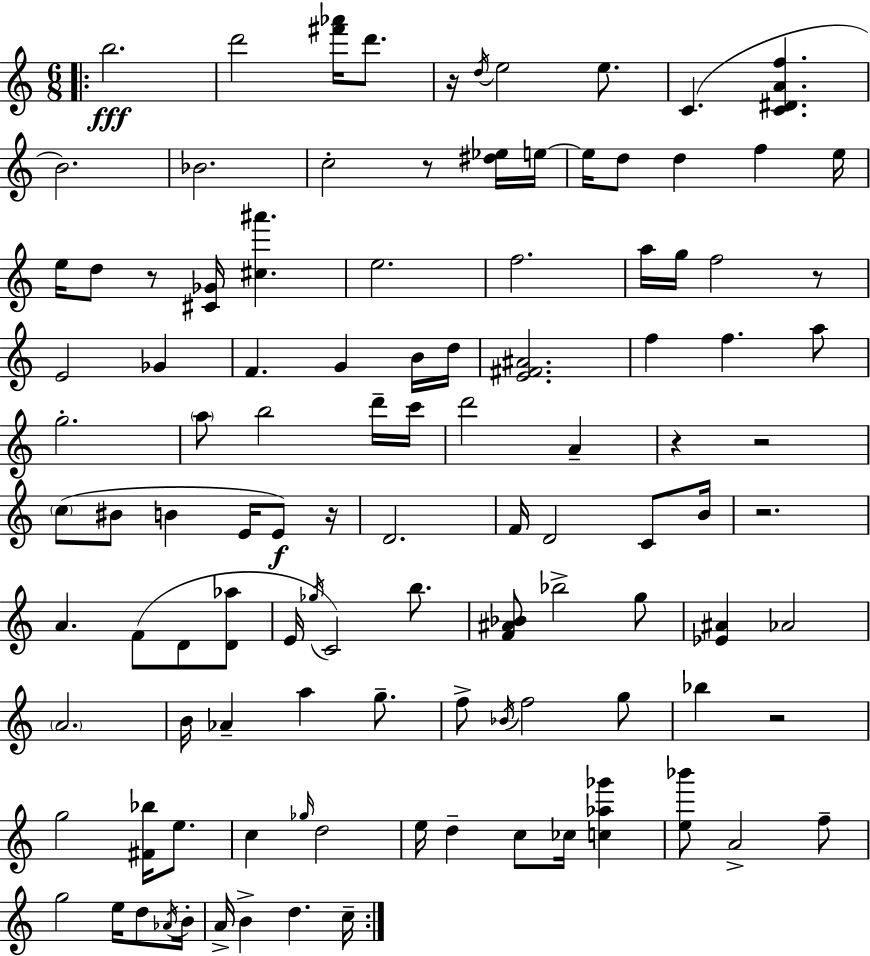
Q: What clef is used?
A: treble